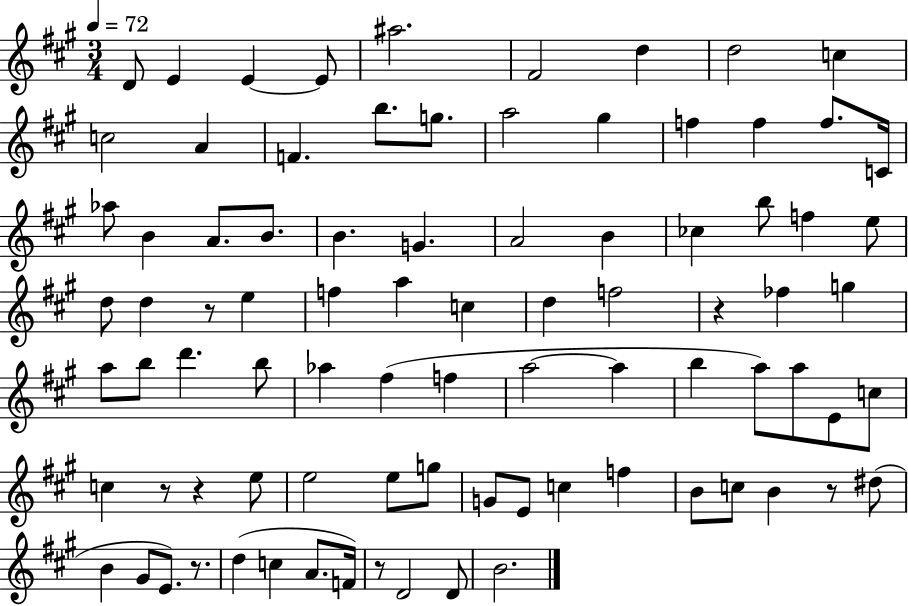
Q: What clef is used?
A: treble